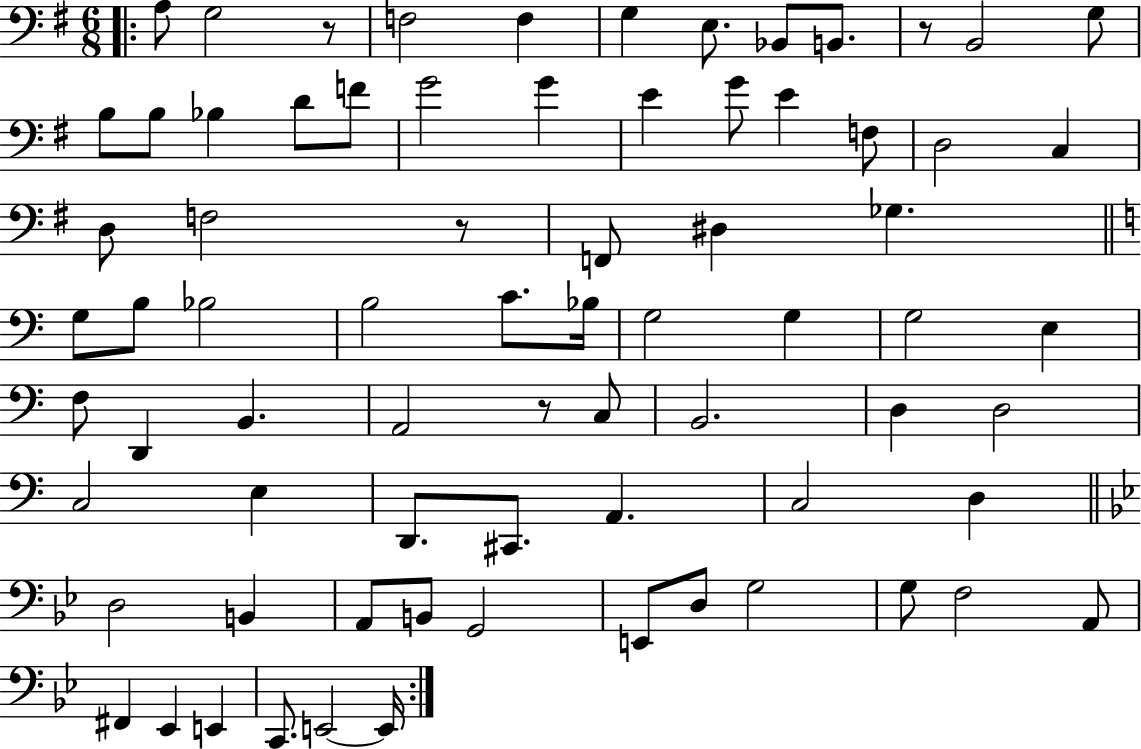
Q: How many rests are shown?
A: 4